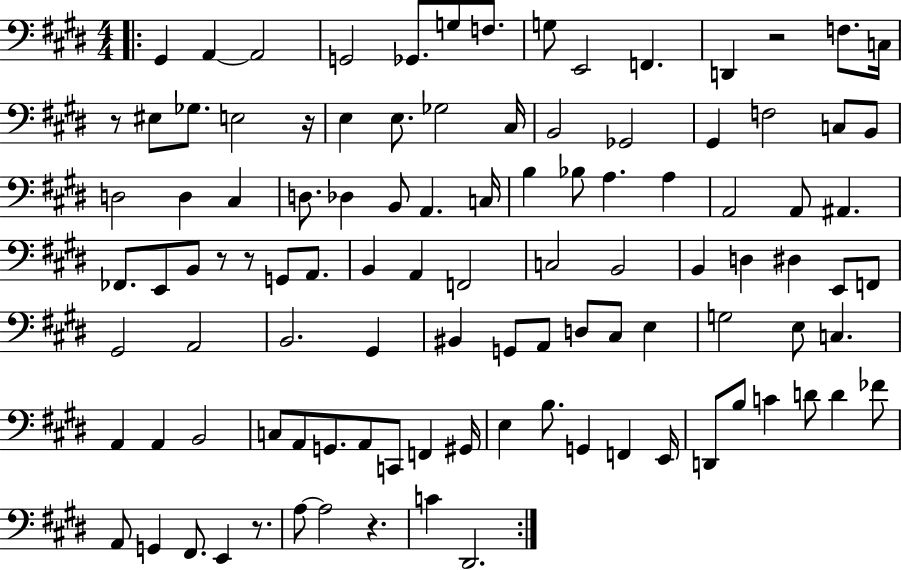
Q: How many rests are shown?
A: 7